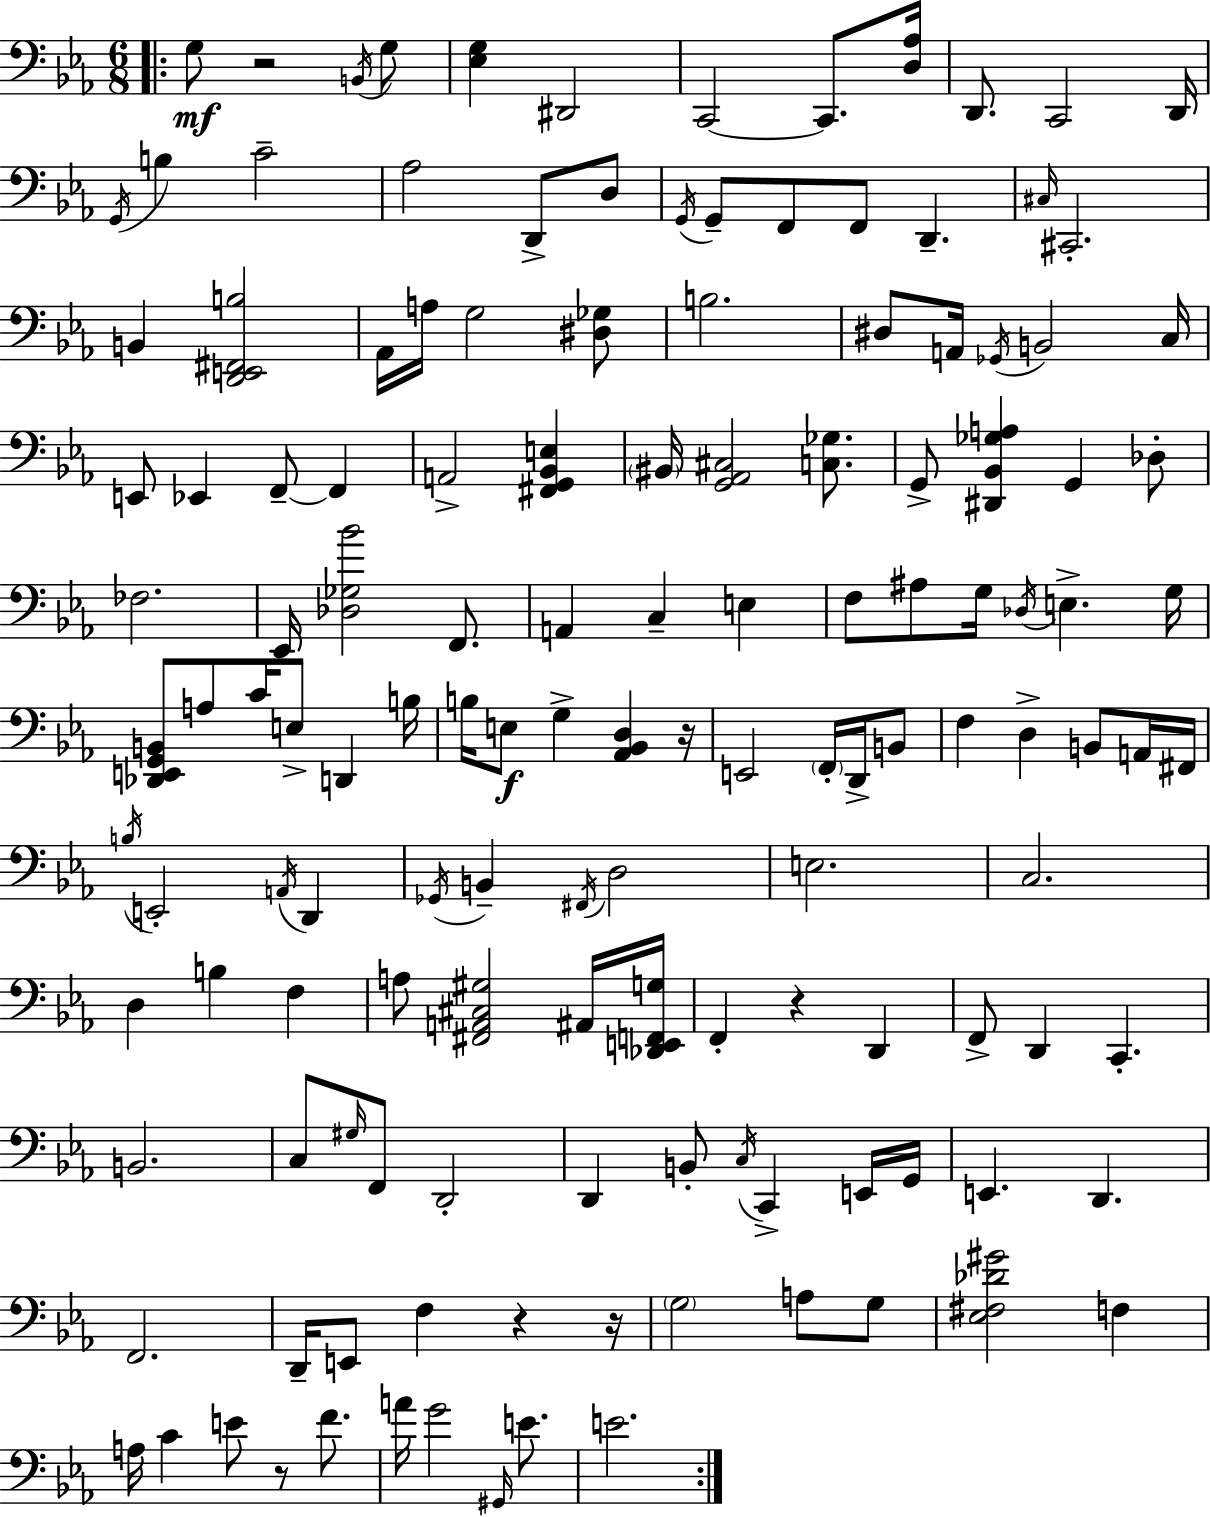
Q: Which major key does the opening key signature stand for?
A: Eb major